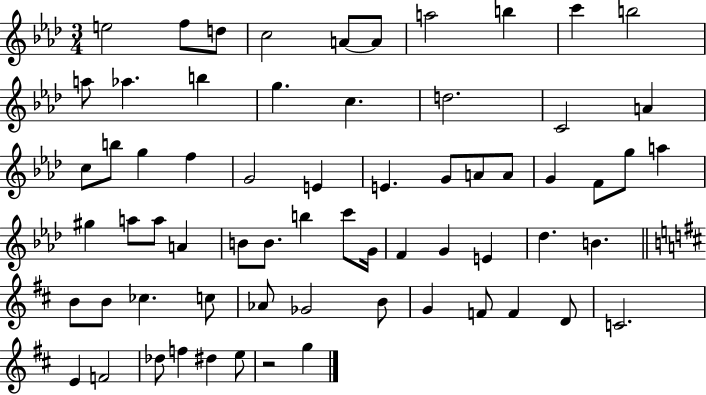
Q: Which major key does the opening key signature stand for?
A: Ab major